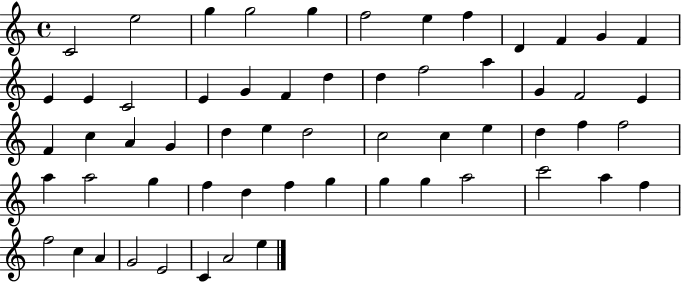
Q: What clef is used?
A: treble